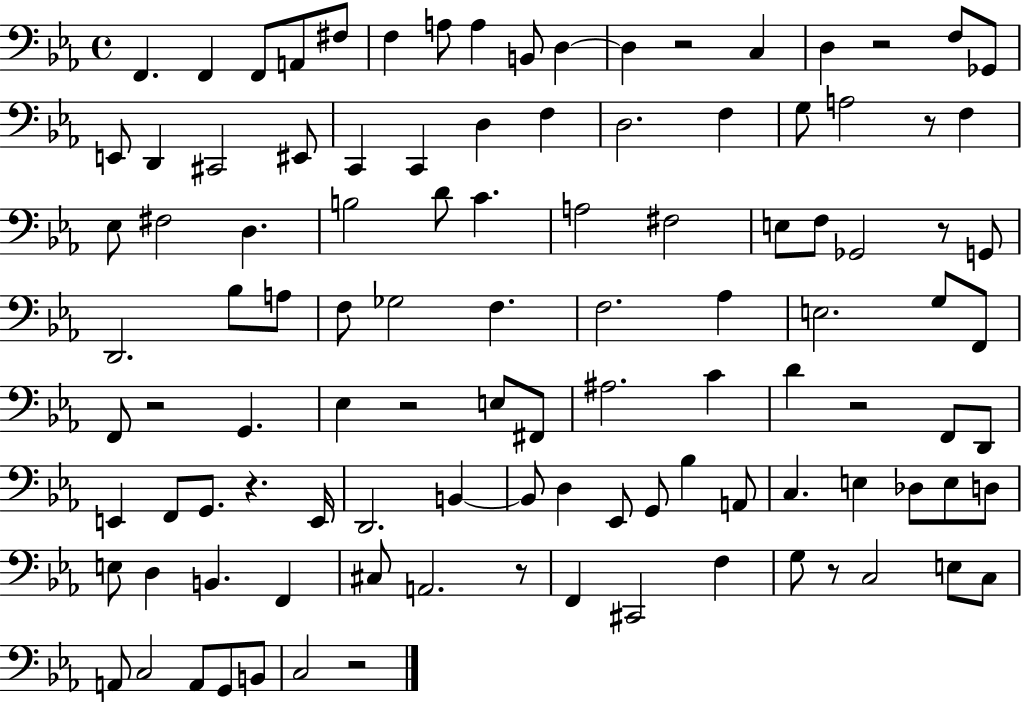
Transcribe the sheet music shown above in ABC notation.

X:1
T:
M:C
L:1/8
K:Eb clef=bass
F,,3 F,,2 F,, =A,, ^F, | F,2 =A, =A,2 =B,, D,2- | D,2 z4 C,2 | D,2 z4 F, _G,, |
=E,, D,,2 ^C,,4 ^E,, | C,,2 C,,2 D,2 F,2 | D,6 F,2 | G, =A,4 z F,2 |
E, ^F,4 D,3 | =B,4 D C3 | =A,4 ^F,4 | =E, F, _G,,4 z =G,, |
D,,6 B, =A, | F, _G,4 F,3 | F,6 A,2 | =E,6 G, F,, |
F,, z4 G,,3 | E,2 z4 =E, ^F,, | ^A,6 C2 | D2 z4 F,, D,, |
=E,,2 F,, G,,3/2 z3 =E,,/2 | D,,6 =B,,2- | =B,, D,2 E,, G,, _B,2 =A,, | C,3 =E,2 _D, =E, =D, |
=E, D,2 =B,,3 F,,2 | ^C, =A,,6 z | F,,2 ^C,,4 F,2 | G, z C,4 =E, C, |
=A,, C,4 =A,, G,, =B,, | C,4 z4 |]